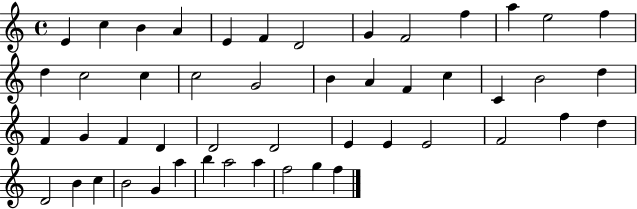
E4/q C5/q B4/q A4/q E4/q F4/q D4/h G4/q F4/h F5/q A5/q E5/h F5/q D5/q C5/h C5/q C5/h G4/h B4/q A4/q F4/q C5/q C4/q B4/h D5/q F4/q G4/q F4/q D4/q D4/h D4/h E4/q E4/q E4/h F4/h F5/q D5/q D4/h B4/q C5/q B4/h G4/q A5/q B5/q A5/h A5/q F5/h G5/q F5/q